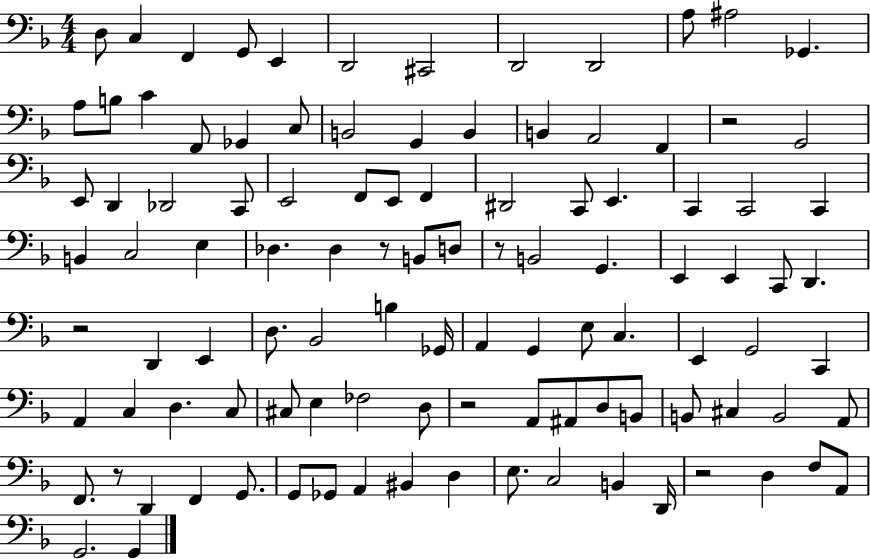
{
  \clef bass
  \numericTimeSignature
  \time 4/4
  \key f \major
  d8 c4 f,4 g,8 e,4 | d,2 cis,2 | d,2 d,2 | a8 ais2 ges,4. | \break a8 b8 c'4 f,8 ges,4 c8 | b,2 g,4 b,4 | b,4 a,2 f,4 | r2 g,2 | \break e,8 d,4 des,2 c,8 | e,2 f,8 e,8 f,4 | dis,2 c,8 e,4. | c,4 c,2 c,4 | \break b,4 c2 e4 | des4. des4 r8 b,8 d8 | r8 b,2 g,4. | e,4 e,4 c,8 d,4. | \break r2 d,4 e,4 | d8. bes,2 b4 ges,16 | a,4 g,4 e8 c4. | e,4 g,2 c,4 | \break a,4 c4 d4. c8 | cis8 e4 fes2 d8 | r2 a,8 ais,8 d8 b,8 | b,8 cis4 b,2 a,8 | \break f,8. r8 d,4 f,4 g,8. | g,8 ges,8 a,4 bis,4 d4 | e8. c2 b,4 d,16 | r2 d4 f8 a,8 | \break g,2. g,4 | \bar "|."
}